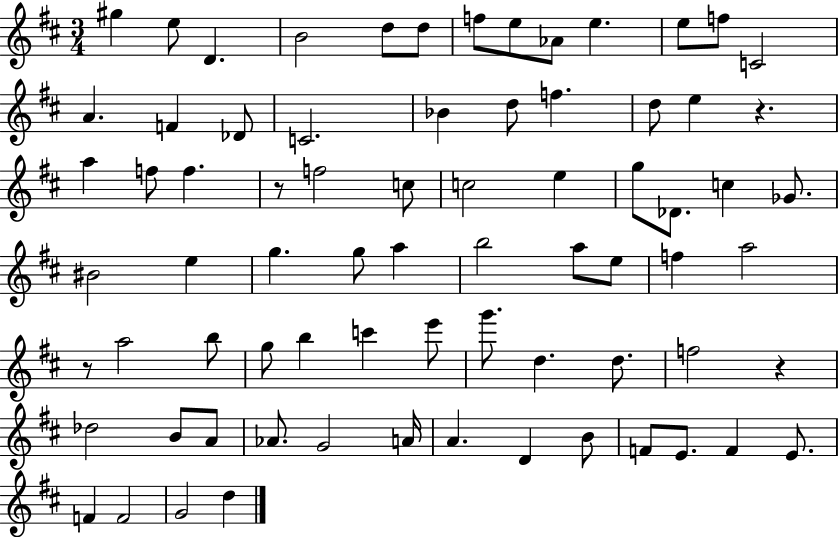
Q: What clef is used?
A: treble